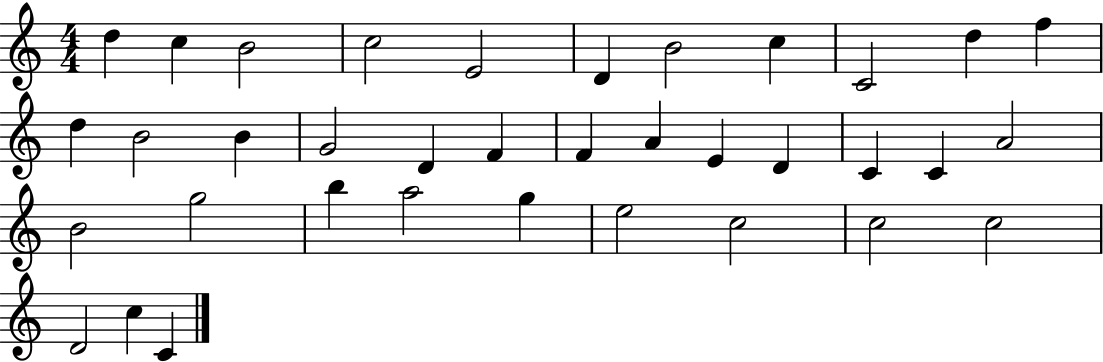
X:1
T:
M:4/4
L:1/8
K:C
d2 c2 B4 | c4 E4 | D2 B4 c2 | C4 d2 f2 |
d2 B4 B2 | G4 D2 F2 | F2 A2 E2 D2 | C2 C2 A4 |
B4 g4 | b2 a4 g2 | e4 c4 | c4 c4 |
D4 c2 C2 |]